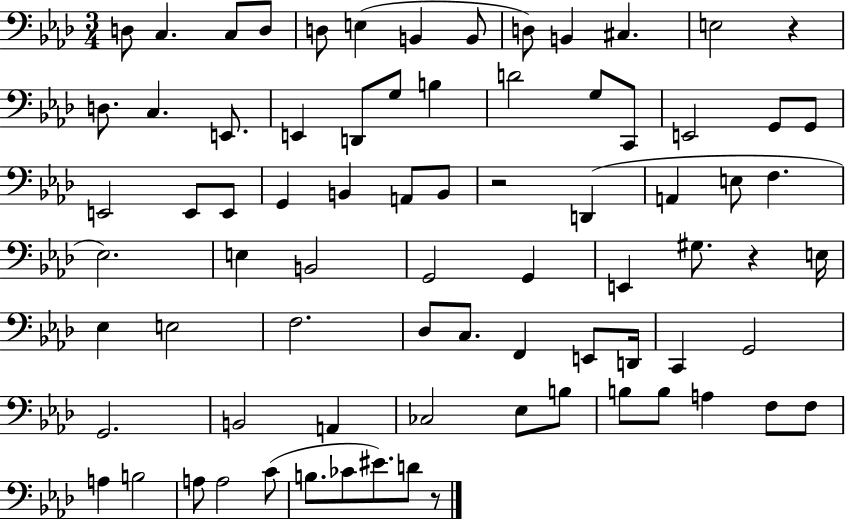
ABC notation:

X:1
T:
M:3/4
L:1/8
K:Ab clef=bass
=D, C,3 C, =D, | =D, (=E,2 =B,,2 =B,, | =D,) =B,,2 ^C,3 | =E,4 z2 |
=D,3/2 C,3 =E,,3/2 | =E,,2 =D,, G, =B,2 | =D4 G, C,, | =E,,4 G,, G,, |
=E,,4 =E,, =E,, | G,,2 =B,,2 =A,, =B,, | z4 (=D,,2 | =A,,2 =E, F,3 |
E,6) | =E,2 =B,,4 | G,,4 G,,2 | =E,,2 ^G,3/2 z2 =E,/2 |
E,2 =E,4 | F,6 | D, C,3/2 F,,2 =E,, =D,,/2 | C,,2 G,,4 |
G,,6 | =B,,4 =A,,2 | _C,4 E, =B, | =B, =B, =A,2 F, F, |
=A,2 =B,4 | =A, =A,4 (C | =B,3/2 _C ^E3/2) =D z |]